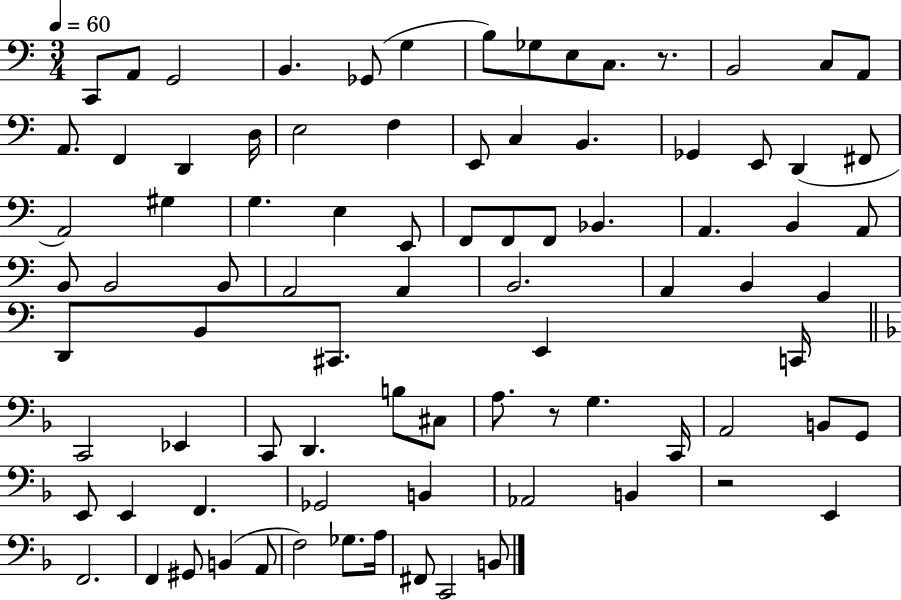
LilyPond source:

{
  \clef bass
  \numericTimeSignature
  \time 3/4
  \key c \major
  \tempo 4 = 60
  c,8 a,8 g,2 | b,4. ges,8( g4 | b8) ges8 e8 c8. r8. | b,2 c8 a,8 | \break a,8. f,4 d,4 d16 | e2 f4 | e,8 c4 b,4. | ges,4 e,8 d,4( fis,8 | \break a,2) gis4 | g4. e4 e,8 | f,8 f,8 f,8 bes,4. | a,4. b,4 a,8 | \break b,8 b,2 b,8 | a,2 a,4 | b,2. | a,4 b,4 g,4 | \break d,8 b,8 cis,8. e,4 c,16 | \bar "||" \break \key d \minor c,2 ees,4 | c,8 d,4. b8 cis8 | a8. r8 g4. c,16 | a,2 b,8 g,8 | \break e,8 e,4 f,4. | ges,2 b,4 | aes,2 b,4 | r2 e,4 | \break f,2. | f,4 gis,8 b,4( a,8 | f2) ges8. a16 | fis,8 c,2 b,8 | \break \bar "|."
}